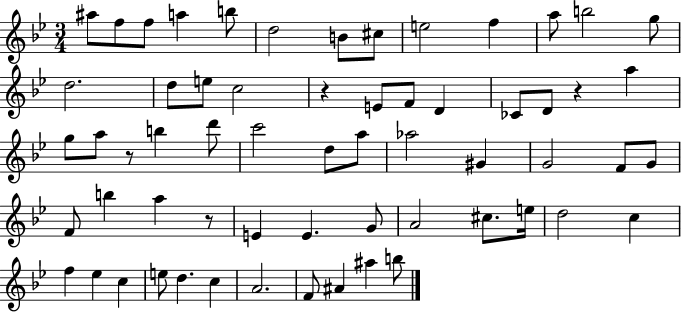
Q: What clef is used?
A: treble